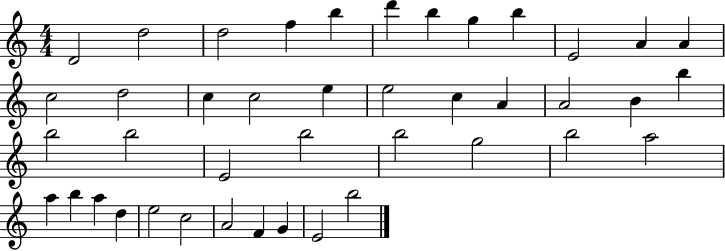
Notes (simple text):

D4/h D5/h D5/h F5/q B5/q D6/q B5/q G5/q B5/q E4/h A4/q A4/q C5/h D5/h C5/q C5/h E5/q E5/h C5/q A4/q A4/h B4/q B5/q B5/h B5/h E4/h B5/h B5/h G5/h B5/h A5/h A5/q B5/q A5/q D5/q E5/h C5/h A4/h F4/q G4/q E4/h B5/h